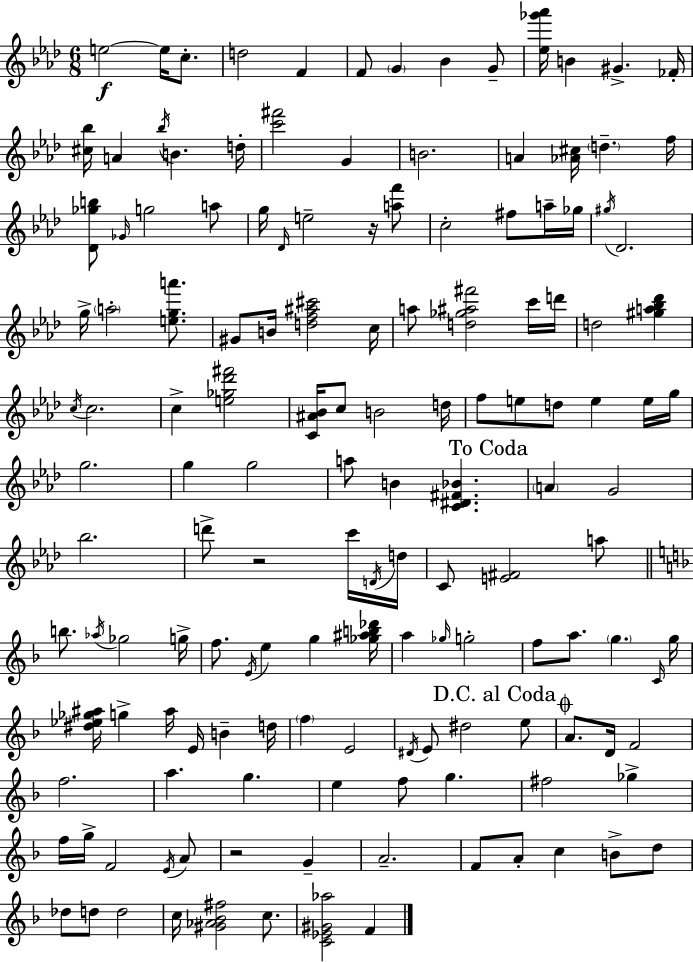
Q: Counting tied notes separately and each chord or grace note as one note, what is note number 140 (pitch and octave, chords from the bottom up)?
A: C5